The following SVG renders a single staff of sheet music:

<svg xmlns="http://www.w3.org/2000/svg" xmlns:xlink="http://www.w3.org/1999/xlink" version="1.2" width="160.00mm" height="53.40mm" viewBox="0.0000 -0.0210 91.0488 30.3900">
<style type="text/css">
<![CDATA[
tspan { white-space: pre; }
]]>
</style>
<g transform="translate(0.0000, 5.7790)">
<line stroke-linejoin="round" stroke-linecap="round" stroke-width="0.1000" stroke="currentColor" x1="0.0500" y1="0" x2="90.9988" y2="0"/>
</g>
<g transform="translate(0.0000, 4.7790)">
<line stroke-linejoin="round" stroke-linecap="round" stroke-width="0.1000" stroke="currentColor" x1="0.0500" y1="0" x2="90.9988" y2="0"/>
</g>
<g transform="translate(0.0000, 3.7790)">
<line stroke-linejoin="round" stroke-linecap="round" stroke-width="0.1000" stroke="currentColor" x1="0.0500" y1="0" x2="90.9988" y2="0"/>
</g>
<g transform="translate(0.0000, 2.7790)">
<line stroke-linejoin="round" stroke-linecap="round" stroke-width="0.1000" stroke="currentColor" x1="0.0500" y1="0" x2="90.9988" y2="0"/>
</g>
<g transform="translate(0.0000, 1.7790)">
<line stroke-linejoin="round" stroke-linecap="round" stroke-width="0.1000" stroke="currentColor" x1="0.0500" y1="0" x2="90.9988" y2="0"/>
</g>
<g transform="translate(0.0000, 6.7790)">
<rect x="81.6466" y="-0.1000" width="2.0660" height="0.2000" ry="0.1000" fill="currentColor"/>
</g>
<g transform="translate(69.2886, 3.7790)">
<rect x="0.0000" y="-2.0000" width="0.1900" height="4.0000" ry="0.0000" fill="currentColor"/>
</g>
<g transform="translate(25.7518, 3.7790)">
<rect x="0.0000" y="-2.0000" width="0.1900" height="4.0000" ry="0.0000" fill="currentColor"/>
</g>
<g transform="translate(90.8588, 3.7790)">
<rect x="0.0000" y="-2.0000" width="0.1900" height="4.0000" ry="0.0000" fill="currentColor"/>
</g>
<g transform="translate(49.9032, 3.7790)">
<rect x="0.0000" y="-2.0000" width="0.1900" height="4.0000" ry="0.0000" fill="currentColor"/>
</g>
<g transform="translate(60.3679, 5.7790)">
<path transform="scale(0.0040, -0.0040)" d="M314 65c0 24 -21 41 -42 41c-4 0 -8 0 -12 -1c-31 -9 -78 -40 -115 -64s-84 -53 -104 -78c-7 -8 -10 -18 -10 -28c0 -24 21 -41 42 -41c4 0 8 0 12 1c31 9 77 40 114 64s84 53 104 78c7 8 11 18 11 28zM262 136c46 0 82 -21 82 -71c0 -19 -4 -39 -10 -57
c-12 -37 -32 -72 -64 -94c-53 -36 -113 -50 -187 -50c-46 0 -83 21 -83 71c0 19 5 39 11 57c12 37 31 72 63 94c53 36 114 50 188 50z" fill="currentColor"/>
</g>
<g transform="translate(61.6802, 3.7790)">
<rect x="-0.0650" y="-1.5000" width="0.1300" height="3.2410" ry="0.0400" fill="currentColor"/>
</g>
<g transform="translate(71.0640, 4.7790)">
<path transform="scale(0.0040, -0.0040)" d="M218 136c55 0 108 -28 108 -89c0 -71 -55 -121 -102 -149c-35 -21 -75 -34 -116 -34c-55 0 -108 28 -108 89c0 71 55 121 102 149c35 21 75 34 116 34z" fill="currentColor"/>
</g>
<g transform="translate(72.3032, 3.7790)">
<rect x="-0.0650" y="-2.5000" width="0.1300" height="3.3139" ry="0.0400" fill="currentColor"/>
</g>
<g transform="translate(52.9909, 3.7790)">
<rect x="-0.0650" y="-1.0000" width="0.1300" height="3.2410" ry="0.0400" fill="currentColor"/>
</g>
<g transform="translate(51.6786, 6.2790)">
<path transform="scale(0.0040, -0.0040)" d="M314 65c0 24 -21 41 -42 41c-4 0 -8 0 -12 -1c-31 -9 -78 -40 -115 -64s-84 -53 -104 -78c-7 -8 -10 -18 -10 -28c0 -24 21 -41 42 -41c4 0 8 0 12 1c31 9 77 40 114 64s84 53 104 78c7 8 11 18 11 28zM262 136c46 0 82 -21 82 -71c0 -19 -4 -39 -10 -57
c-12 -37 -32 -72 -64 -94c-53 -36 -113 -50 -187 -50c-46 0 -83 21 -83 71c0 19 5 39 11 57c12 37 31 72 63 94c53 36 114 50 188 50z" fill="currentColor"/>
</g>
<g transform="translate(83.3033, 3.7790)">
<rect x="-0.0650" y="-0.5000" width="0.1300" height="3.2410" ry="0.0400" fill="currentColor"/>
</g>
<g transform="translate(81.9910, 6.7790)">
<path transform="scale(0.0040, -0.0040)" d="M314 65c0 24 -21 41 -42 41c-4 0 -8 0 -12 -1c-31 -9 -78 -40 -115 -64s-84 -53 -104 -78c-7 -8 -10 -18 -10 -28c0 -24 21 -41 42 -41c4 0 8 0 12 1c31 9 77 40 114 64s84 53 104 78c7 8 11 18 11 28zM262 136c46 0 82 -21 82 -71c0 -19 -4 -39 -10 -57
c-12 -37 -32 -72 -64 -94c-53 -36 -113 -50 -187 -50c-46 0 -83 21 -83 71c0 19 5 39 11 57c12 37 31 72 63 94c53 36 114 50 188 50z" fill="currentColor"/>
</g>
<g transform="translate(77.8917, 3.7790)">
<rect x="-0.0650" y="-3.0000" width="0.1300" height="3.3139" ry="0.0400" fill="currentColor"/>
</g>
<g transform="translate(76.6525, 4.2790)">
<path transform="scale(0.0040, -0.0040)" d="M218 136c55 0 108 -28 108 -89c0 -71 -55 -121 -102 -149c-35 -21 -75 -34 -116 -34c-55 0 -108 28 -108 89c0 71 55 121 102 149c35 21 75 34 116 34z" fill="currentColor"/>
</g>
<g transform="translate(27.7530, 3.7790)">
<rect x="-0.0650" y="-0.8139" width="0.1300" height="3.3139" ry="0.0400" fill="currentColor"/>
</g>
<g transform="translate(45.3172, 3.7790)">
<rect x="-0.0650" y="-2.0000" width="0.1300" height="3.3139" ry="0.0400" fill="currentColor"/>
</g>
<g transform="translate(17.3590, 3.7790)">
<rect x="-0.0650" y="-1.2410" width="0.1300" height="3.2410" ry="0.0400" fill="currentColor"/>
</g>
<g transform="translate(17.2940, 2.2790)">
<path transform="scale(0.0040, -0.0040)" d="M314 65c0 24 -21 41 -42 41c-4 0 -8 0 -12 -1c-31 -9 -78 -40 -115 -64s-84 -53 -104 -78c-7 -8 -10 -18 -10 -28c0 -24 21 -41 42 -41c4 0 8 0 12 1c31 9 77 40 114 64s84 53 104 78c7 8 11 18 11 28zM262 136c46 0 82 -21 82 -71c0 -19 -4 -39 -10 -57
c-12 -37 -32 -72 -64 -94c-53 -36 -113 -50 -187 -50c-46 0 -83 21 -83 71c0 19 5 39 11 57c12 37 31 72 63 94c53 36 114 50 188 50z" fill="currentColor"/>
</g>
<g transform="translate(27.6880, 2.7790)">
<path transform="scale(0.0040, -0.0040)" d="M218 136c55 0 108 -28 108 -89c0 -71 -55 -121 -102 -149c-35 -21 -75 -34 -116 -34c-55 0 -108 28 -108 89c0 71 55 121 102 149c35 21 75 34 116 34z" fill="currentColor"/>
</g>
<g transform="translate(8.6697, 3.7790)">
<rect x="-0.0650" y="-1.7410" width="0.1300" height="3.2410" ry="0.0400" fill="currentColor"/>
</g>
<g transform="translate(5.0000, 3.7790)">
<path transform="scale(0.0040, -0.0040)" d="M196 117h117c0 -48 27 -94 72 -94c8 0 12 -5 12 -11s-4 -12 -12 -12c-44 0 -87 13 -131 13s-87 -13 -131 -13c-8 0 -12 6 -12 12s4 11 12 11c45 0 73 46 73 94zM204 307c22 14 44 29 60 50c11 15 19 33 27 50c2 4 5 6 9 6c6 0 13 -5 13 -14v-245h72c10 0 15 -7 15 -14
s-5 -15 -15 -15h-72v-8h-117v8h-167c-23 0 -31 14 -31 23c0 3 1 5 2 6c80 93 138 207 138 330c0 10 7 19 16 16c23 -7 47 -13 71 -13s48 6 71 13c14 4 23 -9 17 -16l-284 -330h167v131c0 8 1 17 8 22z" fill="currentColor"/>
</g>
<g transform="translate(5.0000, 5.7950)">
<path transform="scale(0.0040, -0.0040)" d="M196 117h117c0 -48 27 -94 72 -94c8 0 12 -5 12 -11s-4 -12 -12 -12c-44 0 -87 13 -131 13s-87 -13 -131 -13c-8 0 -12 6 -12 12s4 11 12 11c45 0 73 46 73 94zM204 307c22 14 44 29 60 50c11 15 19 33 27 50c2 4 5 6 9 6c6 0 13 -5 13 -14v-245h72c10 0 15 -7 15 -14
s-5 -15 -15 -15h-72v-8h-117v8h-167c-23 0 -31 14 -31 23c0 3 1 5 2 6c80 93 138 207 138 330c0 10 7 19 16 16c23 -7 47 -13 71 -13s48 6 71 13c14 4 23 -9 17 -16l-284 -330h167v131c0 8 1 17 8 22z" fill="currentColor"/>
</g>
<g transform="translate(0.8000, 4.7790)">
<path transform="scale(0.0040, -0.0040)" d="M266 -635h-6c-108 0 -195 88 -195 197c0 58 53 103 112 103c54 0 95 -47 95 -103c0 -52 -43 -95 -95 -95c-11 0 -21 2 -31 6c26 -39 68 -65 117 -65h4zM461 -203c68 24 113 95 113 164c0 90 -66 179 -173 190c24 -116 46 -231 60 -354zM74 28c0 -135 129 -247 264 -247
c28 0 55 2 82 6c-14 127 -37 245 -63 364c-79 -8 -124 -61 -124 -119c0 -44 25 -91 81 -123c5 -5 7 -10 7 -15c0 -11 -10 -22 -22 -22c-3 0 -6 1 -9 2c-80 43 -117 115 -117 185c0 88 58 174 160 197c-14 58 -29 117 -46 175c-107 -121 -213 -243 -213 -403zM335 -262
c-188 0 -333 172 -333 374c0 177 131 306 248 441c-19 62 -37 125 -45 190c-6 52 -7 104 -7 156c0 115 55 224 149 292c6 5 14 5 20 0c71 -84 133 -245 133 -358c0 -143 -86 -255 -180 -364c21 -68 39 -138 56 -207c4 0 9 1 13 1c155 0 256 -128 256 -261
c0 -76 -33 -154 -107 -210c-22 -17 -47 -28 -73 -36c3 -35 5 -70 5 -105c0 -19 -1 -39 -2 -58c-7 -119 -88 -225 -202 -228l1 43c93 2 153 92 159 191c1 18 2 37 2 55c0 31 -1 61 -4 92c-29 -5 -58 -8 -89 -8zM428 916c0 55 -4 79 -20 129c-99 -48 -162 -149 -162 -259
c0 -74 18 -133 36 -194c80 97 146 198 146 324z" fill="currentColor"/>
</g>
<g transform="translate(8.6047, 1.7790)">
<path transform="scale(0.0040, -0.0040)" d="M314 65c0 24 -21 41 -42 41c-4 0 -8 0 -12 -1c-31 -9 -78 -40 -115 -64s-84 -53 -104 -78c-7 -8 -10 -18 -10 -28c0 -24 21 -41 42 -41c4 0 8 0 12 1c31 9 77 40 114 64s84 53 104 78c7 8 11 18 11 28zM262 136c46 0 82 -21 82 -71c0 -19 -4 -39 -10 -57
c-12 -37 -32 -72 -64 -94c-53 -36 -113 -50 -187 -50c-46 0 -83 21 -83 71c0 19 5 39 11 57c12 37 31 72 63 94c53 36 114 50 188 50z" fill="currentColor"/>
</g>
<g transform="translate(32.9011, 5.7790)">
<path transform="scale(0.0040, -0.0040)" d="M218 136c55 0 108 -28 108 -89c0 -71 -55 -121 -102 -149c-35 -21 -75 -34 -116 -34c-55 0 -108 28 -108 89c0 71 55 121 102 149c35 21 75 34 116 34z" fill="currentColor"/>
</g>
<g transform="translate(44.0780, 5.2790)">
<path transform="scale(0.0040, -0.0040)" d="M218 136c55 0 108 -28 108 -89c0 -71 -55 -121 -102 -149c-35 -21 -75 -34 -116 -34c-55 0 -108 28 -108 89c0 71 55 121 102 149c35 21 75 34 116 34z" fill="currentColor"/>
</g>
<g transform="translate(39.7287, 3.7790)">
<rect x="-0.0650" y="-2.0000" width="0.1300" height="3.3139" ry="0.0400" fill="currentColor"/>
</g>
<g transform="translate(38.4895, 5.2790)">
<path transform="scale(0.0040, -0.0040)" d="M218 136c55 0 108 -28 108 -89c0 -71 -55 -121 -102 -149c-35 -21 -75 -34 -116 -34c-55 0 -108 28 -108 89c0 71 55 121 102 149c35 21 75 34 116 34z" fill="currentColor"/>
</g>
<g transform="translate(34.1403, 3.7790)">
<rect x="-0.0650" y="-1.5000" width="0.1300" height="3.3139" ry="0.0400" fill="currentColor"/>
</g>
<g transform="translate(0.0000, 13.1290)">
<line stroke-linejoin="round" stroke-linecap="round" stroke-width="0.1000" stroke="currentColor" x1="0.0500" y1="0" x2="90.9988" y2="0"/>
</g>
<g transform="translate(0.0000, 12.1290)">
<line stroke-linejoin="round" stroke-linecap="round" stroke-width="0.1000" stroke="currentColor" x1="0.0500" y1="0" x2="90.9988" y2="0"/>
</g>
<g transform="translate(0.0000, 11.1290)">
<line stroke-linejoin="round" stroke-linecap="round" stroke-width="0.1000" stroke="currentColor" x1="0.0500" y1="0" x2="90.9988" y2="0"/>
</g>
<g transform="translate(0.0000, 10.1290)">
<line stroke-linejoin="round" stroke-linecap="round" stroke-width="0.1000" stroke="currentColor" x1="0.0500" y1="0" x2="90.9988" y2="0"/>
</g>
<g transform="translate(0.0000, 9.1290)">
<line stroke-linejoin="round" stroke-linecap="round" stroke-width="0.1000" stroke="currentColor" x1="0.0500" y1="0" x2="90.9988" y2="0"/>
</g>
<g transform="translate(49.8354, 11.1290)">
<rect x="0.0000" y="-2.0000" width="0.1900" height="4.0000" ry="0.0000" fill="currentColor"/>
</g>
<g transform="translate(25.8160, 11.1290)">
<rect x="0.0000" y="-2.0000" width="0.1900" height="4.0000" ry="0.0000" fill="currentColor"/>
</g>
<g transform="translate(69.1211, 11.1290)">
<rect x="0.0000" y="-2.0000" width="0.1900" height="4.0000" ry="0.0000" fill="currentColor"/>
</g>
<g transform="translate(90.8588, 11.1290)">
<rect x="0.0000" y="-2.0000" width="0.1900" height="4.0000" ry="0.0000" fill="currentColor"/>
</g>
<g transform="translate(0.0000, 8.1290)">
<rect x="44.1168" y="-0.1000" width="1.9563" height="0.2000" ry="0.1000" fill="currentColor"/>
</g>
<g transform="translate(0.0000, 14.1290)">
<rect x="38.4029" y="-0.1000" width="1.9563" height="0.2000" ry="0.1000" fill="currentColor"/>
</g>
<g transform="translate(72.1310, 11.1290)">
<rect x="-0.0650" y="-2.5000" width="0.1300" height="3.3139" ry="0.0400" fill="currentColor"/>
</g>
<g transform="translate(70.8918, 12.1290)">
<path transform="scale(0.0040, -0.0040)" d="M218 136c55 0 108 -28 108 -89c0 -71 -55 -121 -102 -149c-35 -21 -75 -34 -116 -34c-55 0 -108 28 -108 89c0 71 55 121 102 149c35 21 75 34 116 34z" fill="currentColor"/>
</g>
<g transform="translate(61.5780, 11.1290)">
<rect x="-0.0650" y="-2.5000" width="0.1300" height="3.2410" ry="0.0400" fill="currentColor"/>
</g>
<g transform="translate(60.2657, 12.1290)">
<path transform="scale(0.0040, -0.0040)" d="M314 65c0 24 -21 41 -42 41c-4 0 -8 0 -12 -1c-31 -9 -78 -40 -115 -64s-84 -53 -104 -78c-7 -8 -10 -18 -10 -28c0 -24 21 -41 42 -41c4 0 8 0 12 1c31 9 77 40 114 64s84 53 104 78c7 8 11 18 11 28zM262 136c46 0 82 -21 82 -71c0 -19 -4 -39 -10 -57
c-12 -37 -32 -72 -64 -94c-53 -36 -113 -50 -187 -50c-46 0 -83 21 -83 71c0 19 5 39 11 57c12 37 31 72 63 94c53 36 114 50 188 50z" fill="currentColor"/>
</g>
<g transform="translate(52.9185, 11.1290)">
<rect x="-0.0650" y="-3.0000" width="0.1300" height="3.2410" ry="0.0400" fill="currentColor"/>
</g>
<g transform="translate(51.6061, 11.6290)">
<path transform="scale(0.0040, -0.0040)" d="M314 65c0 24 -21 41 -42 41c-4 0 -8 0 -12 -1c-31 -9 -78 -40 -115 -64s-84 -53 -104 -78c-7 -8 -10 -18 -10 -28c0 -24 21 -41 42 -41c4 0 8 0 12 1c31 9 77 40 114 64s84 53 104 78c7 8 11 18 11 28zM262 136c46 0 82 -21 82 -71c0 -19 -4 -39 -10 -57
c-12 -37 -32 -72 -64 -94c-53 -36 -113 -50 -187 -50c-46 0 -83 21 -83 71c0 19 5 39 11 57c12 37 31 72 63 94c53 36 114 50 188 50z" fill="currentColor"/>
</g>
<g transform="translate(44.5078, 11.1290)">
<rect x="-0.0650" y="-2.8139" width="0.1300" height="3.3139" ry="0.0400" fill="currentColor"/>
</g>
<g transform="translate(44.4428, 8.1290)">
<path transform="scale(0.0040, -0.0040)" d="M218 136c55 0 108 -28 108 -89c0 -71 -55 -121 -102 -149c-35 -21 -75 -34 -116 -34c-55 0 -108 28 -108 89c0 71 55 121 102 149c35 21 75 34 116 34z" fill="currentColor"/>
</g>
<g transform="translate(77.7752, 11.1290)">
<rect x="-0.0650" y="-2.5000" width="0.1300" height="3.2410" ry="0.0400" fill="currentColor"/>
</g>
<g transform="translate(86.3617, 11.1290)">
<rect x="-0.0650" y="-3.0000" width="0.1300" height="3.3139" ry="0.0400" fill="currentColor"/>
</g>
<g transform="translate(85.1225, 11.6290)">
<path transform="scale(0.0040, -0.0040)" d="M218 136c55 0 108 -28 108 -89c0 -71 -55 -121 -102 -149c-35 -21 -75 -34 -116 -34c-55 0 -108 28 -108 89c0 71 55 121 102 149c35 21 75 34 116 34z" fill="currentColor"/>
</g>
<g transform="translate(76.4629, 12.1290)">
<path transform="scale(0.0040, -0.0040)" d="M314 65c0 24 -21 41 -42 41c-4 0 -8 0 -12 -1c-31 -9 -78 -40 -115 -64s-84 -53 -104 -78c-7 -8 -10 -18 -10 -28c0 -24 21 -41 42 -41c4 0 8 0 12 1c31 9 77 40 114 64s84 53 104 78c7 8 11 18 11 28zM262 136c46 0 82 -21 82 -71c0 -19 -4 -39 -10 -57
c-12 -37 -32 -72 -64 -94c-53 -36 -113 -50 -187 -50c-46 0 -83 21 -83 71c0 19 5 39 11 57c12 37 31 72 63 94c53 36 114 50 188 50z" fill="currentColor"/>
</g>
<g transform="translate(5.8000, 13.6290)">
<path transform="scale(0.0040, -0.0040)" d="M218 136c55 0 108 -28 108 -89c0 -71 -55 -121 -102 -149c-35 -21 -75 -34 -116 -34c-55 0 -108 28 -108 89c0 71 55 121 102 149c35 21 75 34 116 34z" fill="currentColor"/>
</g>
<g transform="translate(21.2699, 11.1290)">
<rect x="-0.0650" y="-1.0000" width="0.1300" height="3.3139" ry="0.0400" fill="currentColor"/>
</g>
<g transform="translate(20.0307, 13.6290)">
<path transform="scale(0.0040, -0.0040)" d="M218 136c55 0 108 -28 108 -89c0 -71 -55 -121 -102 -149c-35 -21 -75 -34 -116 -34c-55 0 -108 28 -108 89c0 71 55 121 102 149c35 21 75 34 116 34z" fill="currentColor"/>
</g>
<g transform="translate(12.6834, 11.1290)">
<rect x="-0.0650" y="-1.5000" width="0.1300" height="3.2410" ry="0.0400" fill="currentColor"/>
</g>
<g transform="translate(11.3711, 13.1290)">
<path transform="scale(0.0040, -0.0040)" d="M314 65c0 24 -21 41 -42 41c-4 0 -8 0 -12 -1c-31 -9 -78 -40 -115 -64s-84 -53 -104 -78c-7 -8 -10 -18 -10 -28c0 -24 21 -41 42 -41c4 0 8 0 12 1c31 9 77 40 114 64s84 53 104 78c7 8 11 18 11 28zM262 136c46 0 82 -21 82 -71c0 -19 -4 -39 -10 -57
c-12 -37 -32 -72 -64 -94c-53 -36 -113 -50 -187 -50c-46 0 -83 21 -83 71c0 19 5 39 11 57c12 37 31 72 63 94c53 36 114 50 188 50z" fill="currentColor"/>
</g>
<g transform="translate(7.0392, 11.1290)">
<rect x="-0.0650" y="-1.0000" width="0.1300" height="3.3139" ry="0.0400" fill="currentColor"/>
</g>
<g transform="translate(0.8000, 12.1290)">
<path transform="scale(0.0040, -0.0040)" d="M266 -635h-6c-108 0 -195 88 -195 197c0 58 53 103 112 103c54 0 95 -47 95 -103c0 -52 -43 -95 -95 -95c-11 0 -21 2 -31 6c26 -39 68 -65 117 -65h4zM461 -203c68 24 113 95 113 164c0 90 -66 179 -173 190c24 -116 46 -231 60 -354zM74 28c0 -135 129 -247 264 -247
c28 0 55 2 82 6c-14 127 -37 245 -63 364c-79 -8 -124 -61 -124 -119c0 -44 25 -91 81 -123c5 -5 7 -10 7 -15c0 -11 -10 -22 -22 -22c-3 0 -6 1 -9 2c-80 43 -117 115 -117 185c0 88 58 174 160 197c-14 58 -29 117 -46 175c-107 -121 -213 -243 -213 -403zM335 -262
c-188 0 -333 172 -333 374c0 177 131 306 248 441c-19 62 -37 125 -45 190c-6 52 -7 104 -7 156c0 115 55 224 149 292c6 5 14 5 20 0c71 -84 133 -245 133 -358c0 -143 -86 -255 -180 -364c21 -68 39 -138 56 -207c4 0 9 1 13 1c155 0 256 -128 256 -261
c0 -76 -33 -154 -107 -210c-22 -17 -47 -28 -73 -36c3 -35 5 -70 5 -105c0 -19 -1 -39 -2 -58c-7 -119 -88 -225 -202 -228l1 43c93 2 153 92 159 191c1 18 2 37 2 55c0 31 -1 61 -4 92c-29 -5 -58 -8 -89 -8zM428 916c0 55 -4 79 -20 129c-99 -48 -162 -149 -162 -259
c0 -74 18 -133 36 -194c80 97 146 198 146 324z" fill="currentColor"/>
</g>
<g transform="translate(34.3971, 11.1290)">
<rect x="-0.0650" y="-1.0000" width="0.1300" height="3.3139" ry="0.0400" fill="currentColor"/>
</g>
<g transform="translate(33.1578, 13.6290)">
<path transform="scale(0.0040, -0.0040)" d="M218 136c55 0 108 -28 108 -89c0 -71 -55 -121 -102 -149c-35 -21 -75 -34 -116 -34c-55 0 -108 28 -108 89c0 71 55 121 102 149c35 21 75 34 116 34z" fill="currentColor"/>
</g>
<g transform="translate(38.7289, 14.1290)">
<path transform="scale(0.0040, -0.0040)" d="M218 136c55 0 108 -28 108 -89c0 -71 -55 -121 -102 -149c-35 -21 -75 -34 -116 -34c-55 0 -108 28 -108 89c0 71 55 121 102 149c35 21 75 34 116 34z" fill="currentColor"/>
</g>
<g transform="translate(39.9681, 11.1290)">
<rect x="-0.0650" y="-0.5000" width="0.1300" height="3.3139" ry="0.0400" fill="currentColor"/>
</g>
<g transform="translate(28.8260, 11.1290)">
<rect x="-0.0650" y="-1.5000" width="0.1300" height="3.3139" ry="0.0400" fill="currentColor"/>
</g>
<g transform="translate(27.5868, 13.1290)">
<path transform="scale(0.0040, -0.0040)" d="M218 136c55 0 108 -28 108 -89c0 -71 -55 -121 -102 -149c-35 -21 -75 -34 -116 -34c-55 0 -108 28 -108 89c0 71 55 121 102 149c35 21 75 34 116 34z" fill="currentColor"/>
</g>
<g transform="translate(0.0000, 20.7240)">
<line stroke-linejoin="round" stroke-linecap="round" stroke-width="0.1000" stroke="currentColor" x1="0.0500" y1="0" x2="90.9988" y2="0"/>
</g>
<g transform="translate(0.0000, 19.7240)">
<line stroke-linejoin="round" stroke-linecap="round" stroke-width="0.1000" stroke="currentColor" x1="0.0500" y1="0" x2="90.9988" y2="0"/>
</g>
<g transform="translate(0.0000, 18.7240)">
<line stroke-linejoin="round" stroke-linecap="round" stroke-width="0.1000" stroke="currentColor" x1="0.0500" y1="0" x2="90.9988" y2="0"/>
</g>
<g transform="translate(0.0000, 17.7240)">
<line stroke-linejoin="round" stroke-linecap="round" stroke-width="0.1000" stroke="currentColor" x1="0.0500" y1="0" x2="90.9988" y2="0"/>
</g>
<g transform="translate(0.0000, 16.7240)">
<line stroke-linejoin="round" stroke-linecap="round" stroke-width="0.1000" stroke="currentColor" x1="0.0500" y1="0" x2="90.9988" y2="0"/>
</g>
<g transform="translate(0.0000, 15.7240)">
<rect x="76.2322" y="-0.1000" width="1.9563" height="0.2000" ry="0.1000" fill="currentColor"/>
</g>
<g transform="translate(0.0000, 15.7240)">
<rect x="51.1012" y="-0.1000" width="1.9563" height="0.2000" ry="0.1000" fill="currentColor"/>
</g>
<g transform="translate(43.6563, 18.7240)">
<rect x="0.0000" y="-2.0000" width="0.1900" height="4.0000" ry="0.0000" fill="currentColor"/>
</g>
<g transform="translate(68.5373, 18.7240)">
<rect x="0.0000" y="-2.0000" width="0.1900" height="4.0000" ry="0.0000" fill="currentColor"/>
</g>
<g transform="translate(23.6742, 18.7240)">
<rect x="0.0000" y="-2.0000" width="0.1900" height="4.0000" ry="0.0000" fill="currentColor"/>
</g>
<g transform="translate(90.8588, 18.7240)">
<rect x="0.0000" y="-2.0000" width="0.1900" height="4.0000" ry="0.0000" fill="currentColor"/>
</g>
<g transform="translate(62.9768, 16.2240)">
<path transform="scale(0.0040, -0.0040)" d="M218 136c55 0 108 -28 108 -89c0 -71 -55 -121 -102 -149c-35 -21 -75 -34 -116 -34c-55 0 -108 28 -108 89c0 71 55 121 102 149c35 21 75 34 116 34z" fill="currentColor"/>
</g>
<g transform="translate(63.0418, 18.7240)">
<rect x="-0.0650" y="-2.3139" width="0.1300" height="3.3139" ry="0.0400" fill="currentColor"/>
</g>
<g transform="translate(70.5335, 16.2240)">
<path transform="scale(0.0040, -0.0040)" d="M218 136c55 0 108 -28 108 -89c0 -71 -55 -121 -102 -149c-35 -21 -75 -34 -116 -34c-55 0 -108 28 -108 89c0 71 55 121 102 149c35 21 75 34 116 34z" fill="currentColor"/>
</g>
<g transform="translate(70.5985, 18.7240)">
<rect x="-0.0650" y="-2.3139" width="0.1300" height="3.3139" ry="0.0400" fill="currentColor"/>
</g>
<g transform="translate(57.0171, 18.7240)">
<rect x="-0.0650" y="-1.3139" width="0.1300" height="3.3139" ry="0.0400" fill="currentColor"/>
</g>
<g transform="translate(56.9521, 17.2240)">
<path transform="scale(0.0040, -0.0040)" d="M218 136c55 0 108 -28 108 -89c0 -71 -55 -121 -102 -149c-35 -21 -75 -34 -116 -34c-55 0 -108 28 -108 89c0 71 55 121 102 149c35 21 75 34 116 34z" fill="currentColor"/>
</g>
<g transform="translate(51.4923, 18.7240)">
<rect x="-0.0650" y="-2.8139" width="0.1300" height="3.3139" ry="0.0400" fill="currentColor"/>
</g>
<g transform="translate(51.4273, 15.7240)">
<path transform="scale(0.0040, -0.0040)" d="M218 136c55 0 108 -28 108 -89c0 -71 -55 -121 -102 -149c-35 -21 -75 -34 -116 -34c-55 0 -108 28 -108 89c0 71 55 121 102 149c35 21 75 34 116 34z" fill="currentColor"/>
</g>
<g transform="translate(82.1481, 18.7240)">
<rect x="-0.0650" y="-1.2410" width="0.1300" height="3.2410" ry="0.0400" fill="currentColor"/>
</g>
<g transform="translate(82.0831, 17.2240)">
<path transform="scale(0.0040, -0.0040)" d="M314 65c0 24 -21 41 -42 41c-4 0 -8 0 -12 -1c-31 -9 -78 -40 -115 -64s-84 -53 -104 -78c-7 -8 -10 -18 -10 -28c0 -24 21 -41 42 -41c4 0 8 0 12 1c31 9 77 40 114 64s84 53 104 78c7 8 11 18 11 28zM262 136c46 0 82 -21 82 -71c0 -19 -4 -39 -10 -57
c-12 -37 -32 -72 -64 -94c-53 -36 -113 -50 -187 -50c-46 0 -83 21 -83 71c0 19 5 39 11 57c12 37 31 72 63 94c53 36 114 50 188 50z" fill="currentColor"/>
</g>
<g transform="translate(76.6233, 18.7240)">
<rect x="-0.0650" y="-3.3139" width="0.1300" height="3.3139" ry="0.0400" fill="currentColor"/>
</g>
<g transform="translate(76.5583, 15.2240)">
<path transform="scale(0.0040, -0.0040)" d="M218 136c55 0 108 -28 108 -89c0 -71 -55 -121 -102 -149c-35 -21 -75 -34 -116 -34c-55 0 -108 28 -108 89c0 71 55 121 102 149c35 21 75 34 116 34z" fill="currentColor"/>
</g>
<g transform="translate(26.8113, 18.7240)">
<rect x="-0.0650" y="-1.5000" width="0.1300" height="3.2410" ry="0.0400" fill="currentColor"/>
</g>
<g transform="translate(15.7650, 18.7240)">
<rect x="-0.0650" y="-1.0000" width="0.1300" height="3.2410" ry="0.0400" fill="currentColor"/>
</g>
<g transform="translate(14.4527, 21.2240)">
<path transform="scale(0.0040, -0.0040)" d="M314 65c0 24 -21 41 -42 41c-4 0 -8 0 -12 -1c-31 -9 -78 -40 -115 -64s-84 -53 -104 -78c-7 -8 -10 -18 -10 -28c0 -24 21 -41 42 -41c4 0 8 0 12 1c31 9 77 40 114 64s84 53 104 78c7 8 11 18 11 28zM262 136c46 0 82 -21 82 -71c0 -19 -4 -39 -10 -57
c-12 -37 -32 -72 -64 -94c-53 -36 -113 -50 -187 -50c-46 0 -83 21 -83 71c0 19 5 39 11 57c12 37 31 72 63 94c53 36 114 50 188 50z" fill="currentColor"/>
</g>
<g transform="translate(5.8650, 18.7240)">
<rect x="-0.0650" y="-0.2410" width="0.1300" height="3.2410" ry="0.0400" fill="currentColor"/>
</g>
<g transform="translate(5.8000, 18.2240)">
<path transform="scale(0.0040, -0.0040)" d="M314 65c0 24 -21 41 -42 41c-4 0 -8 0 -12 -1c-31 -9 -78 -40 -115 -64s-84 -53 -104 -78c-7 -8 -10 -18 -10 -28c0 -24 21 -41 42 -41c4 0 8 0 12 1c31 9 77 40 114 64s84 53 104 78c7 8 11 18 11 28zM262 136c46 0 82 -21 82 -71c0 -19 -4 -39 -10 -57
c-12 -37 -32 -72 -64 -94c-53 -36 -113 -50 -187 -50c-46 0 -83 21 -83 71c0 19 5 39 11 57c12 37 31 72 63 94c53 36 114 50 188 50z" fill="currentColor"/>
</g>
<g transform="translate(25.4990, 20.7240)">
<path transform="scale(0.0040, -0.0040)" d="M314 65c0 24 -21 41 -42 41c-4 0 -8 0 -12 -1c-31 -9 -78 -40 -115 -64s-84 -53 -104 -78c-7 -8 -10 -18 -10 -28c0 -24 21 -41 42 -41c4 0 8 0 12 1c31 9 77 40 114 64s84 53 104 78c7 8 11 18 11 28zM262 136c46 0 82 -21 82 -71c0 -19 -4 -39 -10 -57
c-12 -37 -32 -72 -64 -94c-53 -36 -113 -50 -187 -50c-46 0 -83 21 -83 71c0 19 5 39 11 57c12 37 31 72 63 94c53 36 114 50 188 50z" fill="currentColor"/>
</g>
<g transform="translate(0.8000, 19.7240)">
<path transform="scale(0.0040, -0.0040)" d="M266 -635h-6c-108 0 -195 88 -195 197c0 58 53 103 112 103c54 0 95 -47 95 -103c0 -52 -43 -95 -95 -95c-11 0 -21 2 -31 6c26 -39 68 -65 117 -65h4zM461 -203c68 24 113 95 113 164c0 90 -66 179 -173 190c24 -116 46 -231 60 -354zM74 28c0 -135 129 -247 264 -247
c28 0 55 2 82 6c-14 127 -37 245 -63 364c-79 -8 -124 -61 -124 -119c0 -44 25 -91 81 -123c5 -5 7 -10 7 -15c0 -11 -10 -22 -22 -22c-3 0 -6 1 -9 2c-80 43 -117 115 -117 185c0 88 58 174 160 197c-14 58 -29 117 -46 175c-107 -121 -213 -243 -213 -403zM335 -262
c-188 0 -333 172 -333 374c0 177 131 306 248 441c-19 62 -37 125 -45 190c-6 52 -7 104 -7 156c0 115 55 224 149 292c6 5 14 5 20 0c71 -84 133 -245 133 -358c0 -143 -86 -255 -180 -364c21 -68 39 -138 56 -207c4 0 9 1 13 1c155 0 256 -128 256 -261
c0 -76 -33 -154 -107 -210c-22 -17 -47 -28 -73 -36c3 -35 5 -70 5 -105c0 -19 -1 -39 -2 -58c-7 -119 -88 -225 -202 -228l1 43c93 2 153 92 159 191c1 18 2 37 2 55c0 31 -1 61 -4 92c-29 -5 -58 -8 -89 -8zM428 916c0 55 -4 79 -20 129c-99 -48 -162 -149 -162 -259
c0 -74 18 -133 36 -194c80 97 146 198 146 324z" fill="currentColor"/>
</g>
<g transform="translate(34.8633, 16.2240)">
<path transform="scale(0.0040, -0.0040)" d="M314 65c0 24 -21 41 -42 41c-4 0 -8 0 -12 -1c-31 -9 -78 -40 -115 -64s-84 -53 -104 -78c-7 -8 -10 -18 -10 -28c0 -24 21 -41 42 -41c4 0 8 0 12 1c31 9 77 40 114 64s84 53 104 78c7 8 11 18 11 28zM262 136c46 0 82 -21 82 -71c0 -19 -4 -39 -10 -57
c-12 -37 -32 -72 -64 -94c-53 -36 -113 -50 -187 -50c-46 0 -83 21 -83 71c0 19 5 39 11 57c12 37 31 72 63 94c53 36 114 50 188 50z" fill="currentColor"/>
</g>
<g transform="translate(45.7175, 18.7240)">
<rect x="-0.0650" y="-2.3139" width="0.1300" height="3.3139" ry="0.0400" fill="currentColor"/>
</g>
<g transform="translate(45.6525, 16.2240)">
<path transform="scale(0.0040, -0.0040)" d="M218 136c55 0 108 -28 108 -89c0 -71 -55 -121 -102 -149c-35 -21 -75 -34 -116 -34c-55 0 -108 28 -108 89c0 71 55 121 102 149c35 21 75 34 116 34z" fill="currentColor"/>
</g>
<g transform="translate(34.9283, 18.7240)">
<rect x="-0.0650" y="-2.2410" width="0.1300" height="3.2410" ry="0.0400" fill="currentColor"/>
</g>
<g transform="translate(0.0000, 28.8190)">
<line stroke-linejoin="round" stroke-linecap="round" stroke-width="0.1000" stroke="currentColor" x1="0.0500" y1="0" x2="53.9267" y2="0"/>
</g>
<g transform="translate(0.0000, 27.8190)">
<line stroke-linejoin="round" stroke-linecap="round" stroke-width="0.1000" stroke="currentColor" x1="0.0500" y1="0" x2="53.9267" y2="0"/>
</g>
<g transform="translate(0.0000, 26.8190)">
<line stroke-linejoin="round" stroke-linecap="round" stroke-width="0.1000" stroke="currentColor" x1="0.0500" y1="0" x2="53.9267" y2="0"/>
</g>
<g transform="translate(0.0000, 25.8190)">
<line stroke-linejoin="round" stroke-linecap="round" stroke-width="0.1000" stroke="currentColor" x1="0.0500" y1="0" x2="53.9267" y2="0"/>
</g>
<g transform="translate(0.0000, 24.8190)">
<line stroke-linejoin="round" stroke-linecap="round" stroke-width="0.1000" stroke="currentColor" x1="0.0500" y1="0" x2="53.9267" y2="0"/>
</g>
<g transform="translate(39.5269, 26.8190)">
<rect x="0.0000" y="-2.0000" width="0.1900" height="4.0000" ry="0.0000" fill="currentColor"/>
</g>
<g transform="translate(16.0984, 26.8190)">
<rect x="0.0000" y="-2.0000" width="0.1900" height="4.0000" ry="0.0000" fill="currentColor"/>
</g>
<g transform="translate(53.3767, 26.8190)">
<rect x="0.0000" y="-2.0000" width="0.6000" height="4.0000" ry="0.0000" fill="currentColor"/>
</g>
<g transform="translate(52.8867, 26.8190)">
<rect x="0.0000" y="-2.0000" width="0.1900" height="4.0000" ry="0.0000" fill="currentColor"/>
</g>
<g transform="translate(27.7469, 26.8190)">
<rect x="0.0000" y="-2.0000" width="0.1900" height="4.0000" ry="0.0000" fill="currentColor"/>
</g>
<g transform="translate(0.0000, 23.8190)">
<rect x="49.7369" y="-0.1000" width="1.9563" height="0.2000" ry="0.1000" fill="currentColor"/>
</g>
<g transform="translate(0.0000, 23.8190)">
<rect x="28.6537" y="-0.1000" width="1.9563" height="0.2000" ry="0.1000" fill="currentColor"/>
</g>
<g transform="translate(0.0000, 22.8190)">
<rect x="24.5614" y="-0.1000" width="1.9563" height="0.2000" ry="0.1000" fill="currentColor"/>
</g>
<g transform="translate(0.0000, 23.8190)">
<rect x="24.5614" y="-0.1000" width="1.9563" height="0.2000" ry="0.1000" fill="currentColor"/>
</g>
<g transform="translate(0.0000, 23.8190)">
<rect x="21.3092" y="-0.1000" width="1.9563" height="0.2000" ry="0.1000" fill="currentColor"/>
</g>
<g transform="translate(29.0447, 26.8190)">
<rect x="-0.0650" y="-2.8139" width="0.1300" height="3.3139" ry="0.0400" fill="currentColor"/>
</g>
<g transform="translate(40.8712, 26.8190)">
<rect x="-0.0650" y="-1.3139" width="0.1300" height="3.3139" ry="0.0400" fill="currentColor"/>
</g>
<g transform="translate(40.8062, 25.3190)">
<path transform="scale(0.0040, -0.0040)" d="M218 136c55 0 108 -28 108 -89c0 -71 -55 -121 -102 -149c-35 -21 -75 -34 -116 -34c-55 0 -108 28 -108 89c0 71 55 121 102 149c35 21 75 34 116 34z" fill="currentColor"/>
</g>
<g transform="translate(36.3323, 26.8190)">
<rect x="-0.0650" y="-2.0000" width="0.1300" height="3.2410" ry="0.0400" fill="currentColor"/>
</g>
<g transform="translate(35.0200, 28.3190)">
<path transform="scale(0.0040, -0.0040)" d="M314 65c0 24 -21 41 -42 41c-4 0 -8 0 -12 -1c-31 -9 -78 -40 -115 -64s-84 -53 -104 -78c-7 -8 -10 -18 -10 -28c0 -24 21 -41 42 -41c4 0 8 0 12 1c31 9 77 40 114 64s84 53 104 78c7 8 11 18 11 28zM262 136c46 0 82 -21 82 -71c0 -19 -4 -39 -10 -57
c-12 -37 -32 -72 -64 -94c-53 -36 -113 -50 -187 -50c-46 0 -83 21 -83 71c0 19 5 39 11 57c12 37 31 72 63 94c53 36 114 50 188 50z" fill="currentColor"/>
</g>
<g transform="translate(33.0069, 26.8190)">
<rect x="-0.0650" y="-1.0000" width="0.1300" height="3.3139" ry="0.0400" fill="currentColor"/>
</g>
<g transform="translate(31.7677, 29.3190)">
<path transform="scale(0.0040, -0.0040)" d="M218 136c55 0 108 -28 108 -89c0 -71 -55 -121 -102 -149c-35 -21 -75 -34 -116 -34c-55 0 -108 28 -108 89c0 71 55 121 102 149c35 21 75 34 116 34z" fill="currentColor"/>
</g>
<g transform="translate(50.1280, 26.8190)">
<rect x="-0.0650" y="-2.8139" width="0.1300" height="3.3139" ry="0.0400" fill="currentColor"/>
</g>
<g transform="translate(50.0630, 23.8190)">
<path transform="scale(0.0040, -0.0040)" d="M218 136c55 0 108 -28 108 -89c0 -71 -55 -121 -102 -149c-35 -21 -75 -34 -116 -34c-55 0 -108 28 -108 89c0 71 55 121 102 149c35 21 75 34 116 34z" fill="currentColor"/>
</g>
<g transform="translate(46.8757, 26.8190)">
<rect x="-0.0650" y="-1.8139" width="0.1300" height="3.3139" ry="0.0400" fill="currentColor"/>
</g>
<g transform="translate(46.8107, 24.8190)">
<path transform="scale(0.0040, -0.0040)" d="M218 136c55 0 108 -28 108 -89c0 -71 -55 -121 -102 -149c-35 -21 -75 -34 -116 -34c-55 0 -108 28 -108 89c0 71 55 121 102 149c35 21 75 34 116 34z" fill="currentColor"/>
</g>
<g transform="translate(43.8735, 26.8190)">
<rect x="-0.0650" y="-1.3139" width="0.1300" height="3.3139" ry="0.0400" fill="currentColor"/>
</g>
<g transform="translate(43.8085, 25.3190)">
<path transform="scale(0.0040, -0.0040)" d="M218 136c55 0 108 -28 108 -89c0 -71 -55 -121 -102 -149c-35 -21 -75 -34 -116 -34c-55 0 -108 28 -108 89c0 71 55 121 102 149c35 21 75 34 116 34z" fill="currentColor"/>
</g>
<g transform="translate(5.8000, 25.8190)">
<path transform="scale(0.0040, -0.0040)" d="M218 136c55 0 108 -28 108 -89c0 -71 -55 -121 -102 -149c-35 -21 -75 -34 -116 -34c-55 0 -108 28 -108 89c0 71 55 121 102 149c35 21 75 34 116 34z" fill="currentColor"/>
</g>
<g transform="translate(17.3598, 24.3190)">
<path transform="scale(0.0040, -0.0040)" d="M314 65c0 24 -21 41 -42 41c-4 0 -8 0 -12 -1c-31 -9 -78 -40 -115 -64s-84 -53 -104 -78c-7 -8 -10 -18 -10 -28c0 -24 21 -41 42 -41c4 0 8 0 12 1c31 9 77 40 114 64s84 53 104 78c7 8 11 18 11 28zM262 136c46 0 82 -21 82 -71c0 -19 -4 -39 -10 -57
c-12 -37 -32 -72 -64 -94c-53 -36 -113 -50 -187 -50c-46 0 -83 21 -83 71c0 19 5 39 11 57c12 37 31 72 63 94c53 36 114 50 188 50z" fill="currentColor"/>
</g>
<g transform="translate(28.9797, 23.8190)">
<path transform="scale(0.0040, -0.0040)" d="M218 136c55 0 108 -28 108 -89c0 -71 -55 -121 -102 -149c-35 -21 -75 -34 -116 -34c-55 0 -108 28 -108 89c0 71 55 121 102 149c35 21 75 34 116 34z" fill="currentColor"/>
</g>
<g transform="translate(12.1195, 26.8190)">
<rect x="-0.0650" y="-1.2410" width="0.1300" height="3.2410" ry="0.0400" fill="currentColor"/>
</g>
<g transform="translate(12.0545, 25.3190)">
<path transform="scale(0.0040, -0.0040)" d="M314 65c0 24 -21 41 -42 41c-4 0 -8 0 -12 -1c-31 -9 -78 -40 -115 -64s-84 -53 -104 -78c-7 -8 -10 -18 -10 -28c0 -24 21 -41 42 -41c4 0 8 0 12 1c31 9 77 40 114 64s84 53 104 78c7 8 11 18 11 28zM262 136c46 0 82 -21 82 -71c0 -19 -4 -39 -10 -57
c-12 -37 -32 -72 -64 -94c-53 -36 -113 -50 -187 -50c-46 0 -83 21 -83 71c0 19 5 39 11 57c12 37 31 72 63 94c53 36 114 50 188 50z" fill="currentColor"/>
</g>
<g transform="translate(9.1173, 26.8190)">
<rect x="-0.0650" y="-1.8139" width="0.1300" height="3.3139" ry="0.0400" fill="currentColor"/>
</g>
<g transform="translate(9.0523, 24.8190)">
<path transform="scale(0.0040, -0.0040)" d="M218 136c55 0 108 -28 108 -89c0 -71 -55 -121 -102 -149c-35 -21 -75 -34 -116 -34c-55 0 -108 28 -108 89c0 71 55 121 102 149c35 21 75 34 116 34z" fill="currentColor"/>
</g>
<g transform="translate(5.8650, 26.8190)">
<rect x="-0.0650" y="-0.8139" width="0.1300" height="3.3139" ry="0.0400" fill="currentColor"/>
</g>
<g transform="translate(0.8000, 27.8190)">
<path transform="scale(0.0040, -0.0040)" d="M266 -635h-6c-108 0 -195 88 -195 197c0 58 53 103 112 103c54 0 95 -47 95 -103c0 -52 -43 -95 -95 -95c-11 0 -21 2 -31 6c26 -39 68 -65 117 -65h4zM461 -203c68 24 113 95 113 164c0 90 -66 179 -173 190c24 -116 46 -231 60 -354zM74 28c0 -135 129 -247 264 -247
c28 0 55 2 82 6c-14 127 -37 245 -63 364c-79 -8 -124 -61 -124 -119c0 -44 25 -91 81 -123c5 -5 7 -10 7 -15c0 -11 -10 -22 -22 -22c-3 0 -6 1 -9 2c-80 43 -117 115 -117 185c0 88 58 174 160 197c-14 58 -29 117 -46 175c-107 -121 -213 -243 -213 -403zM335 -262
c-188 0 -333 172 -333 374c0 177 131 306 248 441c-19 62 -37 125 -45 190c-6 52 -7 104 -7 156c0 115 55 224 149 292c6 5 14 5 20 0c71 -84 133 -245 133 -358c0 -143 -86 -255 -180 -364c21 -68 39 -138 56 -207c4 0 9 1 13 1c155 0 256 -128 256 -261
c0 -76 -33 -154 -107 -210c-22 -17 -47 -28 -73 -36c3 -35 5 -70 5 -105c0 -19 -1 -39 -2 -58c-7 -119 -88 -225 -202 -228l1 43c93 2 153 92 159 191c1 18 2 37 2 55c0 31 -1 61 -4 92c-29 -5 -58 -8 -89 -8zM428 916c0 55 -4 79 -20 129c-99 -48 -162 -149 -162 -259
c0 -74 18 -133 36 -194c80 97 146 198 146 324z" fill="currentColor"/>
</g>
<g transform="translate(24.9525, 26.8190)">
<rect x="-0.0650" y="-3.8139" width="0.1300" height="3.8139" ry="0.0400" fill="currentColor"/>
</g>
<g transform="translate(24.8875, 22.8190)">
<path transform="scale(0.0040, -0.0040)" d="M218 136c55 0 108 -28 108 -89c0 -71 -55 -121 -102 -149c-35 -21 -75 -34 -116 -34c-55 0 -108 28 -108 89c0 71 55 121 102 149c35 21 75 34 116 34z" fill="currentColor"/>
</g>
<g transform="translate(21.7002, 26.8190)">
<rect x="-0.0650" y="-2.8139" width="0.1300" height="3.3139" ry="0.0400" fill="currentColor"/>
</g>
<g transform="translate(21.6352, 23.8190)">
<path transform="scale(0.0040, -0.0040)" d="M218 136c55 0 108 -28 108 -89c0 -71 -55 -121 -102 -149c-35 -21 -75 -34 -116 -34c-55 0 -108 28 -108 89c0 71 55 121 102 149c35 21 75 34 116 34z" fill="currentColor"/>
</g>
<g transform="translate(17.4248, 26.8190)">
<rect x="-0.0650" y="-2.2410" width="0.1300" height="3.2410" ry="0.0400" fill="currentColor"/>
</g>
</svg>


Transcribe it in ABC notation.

X:1
T:
M:4/4
L:1/8
K:C
f4 e4 | d2 E2 F2 F2 | D4 E4 | G2 A2 C4 |
D2 E4 D2 | E2 D2 C2 a2 | A4 G4 | G2 G4 A2 |
c4 D4 | E4 g4 | g2 a2 e2 g2 | g2 b2 e4 |
d2 f2 e4 | g4 a2 c'2 | a2 D2 F4 | e2 e2 f2 a2 |]